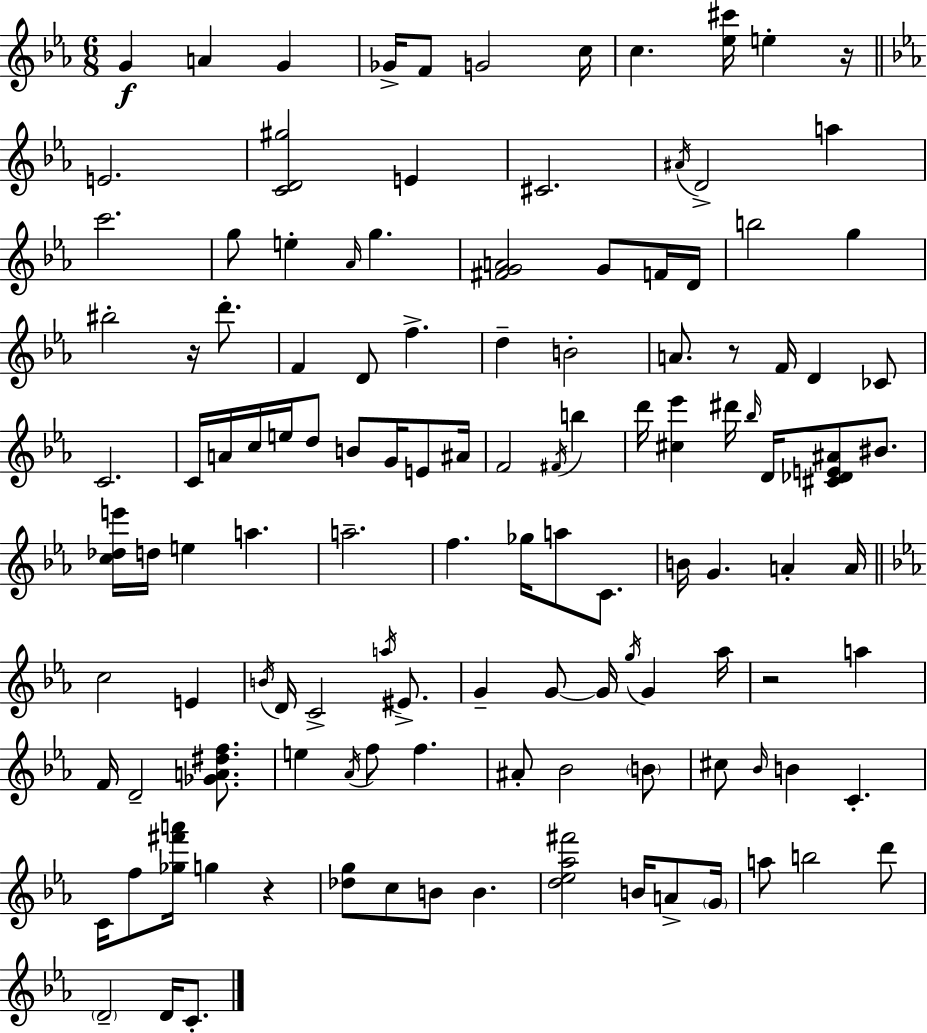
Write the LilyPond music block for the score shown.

{
  \clef treble
  \numericTimeSignature
  \time 6/8
  \key ees \major
  g'4\f a'4 g'4 | ges'16-> f'8 g'2 c''16 | c''4. <ees'' cis'''>16 e''4-. r16 | \bar "||" \break \key c \minor e'2. | <c' d' gis''>2 e'4 | cis'2. | \acciaccatura { ais'16 } d'2-> a''4 | \break c'''2. | g''8 e''4-. \grace { aes'16 } g''4. | <fis' g' a'>2 g'8 f'16 d'16 | b''2 g''4 | \break bis''2-. r16 d'''8.-. | f'4 d'8 f''4.-> | d''4-- b'2-. | a'8. r8 f'16 d'4 ces'8 | \break c'2. | c'16 a'16 c''16 e''16 d''8 b'8 g'16 e'8 ais'16 | f'2 \acciaccatura { fis'16 } b''4 | d'''16 <cis'' ees'''>4 dis'''16 \grace { bes''16 } d'16 <cis' des' e' ais'>8 bis'8. | \break <c'' des'' e'''>16 d''16 e''4 a''4. | a''2.-- | f''4. ges''16 a''8 c'8. | b'16 g'4. a'4-. a'16 | \break \bar "||" \break \key c \minor c''2 e'4 | \acciaccatura { b'16 } d'16 c'2-> \acciaccatura { a''16 } eis'8.-> | g'4-- g'8~ g'16 \acciaccatura { g''16 } g'4 aes''16 | r2 a''4 | \break f'16 d'2-- <ges' a' dis'' f''>8. | e''4 \acciaccatura { aes'16 } f''8 f''4. | ais'8-. bes'2 \parenthesize b'8 | cis''8 \grace { bes'16 } b'4 c'4.-. | \break c'16 f''8 <ges'' fis''' a'''>16 g''4 r4 | <des'' g''>8 c''8 b'8 b'4. | <d'' ees'' aes'' fis'''>2 b'16 a'8-> \parenthesize g'16 | a''8 b''2 d'''8 | \break \parenthesize d'2-- d'16 c'8.-. | \bar "|."
}